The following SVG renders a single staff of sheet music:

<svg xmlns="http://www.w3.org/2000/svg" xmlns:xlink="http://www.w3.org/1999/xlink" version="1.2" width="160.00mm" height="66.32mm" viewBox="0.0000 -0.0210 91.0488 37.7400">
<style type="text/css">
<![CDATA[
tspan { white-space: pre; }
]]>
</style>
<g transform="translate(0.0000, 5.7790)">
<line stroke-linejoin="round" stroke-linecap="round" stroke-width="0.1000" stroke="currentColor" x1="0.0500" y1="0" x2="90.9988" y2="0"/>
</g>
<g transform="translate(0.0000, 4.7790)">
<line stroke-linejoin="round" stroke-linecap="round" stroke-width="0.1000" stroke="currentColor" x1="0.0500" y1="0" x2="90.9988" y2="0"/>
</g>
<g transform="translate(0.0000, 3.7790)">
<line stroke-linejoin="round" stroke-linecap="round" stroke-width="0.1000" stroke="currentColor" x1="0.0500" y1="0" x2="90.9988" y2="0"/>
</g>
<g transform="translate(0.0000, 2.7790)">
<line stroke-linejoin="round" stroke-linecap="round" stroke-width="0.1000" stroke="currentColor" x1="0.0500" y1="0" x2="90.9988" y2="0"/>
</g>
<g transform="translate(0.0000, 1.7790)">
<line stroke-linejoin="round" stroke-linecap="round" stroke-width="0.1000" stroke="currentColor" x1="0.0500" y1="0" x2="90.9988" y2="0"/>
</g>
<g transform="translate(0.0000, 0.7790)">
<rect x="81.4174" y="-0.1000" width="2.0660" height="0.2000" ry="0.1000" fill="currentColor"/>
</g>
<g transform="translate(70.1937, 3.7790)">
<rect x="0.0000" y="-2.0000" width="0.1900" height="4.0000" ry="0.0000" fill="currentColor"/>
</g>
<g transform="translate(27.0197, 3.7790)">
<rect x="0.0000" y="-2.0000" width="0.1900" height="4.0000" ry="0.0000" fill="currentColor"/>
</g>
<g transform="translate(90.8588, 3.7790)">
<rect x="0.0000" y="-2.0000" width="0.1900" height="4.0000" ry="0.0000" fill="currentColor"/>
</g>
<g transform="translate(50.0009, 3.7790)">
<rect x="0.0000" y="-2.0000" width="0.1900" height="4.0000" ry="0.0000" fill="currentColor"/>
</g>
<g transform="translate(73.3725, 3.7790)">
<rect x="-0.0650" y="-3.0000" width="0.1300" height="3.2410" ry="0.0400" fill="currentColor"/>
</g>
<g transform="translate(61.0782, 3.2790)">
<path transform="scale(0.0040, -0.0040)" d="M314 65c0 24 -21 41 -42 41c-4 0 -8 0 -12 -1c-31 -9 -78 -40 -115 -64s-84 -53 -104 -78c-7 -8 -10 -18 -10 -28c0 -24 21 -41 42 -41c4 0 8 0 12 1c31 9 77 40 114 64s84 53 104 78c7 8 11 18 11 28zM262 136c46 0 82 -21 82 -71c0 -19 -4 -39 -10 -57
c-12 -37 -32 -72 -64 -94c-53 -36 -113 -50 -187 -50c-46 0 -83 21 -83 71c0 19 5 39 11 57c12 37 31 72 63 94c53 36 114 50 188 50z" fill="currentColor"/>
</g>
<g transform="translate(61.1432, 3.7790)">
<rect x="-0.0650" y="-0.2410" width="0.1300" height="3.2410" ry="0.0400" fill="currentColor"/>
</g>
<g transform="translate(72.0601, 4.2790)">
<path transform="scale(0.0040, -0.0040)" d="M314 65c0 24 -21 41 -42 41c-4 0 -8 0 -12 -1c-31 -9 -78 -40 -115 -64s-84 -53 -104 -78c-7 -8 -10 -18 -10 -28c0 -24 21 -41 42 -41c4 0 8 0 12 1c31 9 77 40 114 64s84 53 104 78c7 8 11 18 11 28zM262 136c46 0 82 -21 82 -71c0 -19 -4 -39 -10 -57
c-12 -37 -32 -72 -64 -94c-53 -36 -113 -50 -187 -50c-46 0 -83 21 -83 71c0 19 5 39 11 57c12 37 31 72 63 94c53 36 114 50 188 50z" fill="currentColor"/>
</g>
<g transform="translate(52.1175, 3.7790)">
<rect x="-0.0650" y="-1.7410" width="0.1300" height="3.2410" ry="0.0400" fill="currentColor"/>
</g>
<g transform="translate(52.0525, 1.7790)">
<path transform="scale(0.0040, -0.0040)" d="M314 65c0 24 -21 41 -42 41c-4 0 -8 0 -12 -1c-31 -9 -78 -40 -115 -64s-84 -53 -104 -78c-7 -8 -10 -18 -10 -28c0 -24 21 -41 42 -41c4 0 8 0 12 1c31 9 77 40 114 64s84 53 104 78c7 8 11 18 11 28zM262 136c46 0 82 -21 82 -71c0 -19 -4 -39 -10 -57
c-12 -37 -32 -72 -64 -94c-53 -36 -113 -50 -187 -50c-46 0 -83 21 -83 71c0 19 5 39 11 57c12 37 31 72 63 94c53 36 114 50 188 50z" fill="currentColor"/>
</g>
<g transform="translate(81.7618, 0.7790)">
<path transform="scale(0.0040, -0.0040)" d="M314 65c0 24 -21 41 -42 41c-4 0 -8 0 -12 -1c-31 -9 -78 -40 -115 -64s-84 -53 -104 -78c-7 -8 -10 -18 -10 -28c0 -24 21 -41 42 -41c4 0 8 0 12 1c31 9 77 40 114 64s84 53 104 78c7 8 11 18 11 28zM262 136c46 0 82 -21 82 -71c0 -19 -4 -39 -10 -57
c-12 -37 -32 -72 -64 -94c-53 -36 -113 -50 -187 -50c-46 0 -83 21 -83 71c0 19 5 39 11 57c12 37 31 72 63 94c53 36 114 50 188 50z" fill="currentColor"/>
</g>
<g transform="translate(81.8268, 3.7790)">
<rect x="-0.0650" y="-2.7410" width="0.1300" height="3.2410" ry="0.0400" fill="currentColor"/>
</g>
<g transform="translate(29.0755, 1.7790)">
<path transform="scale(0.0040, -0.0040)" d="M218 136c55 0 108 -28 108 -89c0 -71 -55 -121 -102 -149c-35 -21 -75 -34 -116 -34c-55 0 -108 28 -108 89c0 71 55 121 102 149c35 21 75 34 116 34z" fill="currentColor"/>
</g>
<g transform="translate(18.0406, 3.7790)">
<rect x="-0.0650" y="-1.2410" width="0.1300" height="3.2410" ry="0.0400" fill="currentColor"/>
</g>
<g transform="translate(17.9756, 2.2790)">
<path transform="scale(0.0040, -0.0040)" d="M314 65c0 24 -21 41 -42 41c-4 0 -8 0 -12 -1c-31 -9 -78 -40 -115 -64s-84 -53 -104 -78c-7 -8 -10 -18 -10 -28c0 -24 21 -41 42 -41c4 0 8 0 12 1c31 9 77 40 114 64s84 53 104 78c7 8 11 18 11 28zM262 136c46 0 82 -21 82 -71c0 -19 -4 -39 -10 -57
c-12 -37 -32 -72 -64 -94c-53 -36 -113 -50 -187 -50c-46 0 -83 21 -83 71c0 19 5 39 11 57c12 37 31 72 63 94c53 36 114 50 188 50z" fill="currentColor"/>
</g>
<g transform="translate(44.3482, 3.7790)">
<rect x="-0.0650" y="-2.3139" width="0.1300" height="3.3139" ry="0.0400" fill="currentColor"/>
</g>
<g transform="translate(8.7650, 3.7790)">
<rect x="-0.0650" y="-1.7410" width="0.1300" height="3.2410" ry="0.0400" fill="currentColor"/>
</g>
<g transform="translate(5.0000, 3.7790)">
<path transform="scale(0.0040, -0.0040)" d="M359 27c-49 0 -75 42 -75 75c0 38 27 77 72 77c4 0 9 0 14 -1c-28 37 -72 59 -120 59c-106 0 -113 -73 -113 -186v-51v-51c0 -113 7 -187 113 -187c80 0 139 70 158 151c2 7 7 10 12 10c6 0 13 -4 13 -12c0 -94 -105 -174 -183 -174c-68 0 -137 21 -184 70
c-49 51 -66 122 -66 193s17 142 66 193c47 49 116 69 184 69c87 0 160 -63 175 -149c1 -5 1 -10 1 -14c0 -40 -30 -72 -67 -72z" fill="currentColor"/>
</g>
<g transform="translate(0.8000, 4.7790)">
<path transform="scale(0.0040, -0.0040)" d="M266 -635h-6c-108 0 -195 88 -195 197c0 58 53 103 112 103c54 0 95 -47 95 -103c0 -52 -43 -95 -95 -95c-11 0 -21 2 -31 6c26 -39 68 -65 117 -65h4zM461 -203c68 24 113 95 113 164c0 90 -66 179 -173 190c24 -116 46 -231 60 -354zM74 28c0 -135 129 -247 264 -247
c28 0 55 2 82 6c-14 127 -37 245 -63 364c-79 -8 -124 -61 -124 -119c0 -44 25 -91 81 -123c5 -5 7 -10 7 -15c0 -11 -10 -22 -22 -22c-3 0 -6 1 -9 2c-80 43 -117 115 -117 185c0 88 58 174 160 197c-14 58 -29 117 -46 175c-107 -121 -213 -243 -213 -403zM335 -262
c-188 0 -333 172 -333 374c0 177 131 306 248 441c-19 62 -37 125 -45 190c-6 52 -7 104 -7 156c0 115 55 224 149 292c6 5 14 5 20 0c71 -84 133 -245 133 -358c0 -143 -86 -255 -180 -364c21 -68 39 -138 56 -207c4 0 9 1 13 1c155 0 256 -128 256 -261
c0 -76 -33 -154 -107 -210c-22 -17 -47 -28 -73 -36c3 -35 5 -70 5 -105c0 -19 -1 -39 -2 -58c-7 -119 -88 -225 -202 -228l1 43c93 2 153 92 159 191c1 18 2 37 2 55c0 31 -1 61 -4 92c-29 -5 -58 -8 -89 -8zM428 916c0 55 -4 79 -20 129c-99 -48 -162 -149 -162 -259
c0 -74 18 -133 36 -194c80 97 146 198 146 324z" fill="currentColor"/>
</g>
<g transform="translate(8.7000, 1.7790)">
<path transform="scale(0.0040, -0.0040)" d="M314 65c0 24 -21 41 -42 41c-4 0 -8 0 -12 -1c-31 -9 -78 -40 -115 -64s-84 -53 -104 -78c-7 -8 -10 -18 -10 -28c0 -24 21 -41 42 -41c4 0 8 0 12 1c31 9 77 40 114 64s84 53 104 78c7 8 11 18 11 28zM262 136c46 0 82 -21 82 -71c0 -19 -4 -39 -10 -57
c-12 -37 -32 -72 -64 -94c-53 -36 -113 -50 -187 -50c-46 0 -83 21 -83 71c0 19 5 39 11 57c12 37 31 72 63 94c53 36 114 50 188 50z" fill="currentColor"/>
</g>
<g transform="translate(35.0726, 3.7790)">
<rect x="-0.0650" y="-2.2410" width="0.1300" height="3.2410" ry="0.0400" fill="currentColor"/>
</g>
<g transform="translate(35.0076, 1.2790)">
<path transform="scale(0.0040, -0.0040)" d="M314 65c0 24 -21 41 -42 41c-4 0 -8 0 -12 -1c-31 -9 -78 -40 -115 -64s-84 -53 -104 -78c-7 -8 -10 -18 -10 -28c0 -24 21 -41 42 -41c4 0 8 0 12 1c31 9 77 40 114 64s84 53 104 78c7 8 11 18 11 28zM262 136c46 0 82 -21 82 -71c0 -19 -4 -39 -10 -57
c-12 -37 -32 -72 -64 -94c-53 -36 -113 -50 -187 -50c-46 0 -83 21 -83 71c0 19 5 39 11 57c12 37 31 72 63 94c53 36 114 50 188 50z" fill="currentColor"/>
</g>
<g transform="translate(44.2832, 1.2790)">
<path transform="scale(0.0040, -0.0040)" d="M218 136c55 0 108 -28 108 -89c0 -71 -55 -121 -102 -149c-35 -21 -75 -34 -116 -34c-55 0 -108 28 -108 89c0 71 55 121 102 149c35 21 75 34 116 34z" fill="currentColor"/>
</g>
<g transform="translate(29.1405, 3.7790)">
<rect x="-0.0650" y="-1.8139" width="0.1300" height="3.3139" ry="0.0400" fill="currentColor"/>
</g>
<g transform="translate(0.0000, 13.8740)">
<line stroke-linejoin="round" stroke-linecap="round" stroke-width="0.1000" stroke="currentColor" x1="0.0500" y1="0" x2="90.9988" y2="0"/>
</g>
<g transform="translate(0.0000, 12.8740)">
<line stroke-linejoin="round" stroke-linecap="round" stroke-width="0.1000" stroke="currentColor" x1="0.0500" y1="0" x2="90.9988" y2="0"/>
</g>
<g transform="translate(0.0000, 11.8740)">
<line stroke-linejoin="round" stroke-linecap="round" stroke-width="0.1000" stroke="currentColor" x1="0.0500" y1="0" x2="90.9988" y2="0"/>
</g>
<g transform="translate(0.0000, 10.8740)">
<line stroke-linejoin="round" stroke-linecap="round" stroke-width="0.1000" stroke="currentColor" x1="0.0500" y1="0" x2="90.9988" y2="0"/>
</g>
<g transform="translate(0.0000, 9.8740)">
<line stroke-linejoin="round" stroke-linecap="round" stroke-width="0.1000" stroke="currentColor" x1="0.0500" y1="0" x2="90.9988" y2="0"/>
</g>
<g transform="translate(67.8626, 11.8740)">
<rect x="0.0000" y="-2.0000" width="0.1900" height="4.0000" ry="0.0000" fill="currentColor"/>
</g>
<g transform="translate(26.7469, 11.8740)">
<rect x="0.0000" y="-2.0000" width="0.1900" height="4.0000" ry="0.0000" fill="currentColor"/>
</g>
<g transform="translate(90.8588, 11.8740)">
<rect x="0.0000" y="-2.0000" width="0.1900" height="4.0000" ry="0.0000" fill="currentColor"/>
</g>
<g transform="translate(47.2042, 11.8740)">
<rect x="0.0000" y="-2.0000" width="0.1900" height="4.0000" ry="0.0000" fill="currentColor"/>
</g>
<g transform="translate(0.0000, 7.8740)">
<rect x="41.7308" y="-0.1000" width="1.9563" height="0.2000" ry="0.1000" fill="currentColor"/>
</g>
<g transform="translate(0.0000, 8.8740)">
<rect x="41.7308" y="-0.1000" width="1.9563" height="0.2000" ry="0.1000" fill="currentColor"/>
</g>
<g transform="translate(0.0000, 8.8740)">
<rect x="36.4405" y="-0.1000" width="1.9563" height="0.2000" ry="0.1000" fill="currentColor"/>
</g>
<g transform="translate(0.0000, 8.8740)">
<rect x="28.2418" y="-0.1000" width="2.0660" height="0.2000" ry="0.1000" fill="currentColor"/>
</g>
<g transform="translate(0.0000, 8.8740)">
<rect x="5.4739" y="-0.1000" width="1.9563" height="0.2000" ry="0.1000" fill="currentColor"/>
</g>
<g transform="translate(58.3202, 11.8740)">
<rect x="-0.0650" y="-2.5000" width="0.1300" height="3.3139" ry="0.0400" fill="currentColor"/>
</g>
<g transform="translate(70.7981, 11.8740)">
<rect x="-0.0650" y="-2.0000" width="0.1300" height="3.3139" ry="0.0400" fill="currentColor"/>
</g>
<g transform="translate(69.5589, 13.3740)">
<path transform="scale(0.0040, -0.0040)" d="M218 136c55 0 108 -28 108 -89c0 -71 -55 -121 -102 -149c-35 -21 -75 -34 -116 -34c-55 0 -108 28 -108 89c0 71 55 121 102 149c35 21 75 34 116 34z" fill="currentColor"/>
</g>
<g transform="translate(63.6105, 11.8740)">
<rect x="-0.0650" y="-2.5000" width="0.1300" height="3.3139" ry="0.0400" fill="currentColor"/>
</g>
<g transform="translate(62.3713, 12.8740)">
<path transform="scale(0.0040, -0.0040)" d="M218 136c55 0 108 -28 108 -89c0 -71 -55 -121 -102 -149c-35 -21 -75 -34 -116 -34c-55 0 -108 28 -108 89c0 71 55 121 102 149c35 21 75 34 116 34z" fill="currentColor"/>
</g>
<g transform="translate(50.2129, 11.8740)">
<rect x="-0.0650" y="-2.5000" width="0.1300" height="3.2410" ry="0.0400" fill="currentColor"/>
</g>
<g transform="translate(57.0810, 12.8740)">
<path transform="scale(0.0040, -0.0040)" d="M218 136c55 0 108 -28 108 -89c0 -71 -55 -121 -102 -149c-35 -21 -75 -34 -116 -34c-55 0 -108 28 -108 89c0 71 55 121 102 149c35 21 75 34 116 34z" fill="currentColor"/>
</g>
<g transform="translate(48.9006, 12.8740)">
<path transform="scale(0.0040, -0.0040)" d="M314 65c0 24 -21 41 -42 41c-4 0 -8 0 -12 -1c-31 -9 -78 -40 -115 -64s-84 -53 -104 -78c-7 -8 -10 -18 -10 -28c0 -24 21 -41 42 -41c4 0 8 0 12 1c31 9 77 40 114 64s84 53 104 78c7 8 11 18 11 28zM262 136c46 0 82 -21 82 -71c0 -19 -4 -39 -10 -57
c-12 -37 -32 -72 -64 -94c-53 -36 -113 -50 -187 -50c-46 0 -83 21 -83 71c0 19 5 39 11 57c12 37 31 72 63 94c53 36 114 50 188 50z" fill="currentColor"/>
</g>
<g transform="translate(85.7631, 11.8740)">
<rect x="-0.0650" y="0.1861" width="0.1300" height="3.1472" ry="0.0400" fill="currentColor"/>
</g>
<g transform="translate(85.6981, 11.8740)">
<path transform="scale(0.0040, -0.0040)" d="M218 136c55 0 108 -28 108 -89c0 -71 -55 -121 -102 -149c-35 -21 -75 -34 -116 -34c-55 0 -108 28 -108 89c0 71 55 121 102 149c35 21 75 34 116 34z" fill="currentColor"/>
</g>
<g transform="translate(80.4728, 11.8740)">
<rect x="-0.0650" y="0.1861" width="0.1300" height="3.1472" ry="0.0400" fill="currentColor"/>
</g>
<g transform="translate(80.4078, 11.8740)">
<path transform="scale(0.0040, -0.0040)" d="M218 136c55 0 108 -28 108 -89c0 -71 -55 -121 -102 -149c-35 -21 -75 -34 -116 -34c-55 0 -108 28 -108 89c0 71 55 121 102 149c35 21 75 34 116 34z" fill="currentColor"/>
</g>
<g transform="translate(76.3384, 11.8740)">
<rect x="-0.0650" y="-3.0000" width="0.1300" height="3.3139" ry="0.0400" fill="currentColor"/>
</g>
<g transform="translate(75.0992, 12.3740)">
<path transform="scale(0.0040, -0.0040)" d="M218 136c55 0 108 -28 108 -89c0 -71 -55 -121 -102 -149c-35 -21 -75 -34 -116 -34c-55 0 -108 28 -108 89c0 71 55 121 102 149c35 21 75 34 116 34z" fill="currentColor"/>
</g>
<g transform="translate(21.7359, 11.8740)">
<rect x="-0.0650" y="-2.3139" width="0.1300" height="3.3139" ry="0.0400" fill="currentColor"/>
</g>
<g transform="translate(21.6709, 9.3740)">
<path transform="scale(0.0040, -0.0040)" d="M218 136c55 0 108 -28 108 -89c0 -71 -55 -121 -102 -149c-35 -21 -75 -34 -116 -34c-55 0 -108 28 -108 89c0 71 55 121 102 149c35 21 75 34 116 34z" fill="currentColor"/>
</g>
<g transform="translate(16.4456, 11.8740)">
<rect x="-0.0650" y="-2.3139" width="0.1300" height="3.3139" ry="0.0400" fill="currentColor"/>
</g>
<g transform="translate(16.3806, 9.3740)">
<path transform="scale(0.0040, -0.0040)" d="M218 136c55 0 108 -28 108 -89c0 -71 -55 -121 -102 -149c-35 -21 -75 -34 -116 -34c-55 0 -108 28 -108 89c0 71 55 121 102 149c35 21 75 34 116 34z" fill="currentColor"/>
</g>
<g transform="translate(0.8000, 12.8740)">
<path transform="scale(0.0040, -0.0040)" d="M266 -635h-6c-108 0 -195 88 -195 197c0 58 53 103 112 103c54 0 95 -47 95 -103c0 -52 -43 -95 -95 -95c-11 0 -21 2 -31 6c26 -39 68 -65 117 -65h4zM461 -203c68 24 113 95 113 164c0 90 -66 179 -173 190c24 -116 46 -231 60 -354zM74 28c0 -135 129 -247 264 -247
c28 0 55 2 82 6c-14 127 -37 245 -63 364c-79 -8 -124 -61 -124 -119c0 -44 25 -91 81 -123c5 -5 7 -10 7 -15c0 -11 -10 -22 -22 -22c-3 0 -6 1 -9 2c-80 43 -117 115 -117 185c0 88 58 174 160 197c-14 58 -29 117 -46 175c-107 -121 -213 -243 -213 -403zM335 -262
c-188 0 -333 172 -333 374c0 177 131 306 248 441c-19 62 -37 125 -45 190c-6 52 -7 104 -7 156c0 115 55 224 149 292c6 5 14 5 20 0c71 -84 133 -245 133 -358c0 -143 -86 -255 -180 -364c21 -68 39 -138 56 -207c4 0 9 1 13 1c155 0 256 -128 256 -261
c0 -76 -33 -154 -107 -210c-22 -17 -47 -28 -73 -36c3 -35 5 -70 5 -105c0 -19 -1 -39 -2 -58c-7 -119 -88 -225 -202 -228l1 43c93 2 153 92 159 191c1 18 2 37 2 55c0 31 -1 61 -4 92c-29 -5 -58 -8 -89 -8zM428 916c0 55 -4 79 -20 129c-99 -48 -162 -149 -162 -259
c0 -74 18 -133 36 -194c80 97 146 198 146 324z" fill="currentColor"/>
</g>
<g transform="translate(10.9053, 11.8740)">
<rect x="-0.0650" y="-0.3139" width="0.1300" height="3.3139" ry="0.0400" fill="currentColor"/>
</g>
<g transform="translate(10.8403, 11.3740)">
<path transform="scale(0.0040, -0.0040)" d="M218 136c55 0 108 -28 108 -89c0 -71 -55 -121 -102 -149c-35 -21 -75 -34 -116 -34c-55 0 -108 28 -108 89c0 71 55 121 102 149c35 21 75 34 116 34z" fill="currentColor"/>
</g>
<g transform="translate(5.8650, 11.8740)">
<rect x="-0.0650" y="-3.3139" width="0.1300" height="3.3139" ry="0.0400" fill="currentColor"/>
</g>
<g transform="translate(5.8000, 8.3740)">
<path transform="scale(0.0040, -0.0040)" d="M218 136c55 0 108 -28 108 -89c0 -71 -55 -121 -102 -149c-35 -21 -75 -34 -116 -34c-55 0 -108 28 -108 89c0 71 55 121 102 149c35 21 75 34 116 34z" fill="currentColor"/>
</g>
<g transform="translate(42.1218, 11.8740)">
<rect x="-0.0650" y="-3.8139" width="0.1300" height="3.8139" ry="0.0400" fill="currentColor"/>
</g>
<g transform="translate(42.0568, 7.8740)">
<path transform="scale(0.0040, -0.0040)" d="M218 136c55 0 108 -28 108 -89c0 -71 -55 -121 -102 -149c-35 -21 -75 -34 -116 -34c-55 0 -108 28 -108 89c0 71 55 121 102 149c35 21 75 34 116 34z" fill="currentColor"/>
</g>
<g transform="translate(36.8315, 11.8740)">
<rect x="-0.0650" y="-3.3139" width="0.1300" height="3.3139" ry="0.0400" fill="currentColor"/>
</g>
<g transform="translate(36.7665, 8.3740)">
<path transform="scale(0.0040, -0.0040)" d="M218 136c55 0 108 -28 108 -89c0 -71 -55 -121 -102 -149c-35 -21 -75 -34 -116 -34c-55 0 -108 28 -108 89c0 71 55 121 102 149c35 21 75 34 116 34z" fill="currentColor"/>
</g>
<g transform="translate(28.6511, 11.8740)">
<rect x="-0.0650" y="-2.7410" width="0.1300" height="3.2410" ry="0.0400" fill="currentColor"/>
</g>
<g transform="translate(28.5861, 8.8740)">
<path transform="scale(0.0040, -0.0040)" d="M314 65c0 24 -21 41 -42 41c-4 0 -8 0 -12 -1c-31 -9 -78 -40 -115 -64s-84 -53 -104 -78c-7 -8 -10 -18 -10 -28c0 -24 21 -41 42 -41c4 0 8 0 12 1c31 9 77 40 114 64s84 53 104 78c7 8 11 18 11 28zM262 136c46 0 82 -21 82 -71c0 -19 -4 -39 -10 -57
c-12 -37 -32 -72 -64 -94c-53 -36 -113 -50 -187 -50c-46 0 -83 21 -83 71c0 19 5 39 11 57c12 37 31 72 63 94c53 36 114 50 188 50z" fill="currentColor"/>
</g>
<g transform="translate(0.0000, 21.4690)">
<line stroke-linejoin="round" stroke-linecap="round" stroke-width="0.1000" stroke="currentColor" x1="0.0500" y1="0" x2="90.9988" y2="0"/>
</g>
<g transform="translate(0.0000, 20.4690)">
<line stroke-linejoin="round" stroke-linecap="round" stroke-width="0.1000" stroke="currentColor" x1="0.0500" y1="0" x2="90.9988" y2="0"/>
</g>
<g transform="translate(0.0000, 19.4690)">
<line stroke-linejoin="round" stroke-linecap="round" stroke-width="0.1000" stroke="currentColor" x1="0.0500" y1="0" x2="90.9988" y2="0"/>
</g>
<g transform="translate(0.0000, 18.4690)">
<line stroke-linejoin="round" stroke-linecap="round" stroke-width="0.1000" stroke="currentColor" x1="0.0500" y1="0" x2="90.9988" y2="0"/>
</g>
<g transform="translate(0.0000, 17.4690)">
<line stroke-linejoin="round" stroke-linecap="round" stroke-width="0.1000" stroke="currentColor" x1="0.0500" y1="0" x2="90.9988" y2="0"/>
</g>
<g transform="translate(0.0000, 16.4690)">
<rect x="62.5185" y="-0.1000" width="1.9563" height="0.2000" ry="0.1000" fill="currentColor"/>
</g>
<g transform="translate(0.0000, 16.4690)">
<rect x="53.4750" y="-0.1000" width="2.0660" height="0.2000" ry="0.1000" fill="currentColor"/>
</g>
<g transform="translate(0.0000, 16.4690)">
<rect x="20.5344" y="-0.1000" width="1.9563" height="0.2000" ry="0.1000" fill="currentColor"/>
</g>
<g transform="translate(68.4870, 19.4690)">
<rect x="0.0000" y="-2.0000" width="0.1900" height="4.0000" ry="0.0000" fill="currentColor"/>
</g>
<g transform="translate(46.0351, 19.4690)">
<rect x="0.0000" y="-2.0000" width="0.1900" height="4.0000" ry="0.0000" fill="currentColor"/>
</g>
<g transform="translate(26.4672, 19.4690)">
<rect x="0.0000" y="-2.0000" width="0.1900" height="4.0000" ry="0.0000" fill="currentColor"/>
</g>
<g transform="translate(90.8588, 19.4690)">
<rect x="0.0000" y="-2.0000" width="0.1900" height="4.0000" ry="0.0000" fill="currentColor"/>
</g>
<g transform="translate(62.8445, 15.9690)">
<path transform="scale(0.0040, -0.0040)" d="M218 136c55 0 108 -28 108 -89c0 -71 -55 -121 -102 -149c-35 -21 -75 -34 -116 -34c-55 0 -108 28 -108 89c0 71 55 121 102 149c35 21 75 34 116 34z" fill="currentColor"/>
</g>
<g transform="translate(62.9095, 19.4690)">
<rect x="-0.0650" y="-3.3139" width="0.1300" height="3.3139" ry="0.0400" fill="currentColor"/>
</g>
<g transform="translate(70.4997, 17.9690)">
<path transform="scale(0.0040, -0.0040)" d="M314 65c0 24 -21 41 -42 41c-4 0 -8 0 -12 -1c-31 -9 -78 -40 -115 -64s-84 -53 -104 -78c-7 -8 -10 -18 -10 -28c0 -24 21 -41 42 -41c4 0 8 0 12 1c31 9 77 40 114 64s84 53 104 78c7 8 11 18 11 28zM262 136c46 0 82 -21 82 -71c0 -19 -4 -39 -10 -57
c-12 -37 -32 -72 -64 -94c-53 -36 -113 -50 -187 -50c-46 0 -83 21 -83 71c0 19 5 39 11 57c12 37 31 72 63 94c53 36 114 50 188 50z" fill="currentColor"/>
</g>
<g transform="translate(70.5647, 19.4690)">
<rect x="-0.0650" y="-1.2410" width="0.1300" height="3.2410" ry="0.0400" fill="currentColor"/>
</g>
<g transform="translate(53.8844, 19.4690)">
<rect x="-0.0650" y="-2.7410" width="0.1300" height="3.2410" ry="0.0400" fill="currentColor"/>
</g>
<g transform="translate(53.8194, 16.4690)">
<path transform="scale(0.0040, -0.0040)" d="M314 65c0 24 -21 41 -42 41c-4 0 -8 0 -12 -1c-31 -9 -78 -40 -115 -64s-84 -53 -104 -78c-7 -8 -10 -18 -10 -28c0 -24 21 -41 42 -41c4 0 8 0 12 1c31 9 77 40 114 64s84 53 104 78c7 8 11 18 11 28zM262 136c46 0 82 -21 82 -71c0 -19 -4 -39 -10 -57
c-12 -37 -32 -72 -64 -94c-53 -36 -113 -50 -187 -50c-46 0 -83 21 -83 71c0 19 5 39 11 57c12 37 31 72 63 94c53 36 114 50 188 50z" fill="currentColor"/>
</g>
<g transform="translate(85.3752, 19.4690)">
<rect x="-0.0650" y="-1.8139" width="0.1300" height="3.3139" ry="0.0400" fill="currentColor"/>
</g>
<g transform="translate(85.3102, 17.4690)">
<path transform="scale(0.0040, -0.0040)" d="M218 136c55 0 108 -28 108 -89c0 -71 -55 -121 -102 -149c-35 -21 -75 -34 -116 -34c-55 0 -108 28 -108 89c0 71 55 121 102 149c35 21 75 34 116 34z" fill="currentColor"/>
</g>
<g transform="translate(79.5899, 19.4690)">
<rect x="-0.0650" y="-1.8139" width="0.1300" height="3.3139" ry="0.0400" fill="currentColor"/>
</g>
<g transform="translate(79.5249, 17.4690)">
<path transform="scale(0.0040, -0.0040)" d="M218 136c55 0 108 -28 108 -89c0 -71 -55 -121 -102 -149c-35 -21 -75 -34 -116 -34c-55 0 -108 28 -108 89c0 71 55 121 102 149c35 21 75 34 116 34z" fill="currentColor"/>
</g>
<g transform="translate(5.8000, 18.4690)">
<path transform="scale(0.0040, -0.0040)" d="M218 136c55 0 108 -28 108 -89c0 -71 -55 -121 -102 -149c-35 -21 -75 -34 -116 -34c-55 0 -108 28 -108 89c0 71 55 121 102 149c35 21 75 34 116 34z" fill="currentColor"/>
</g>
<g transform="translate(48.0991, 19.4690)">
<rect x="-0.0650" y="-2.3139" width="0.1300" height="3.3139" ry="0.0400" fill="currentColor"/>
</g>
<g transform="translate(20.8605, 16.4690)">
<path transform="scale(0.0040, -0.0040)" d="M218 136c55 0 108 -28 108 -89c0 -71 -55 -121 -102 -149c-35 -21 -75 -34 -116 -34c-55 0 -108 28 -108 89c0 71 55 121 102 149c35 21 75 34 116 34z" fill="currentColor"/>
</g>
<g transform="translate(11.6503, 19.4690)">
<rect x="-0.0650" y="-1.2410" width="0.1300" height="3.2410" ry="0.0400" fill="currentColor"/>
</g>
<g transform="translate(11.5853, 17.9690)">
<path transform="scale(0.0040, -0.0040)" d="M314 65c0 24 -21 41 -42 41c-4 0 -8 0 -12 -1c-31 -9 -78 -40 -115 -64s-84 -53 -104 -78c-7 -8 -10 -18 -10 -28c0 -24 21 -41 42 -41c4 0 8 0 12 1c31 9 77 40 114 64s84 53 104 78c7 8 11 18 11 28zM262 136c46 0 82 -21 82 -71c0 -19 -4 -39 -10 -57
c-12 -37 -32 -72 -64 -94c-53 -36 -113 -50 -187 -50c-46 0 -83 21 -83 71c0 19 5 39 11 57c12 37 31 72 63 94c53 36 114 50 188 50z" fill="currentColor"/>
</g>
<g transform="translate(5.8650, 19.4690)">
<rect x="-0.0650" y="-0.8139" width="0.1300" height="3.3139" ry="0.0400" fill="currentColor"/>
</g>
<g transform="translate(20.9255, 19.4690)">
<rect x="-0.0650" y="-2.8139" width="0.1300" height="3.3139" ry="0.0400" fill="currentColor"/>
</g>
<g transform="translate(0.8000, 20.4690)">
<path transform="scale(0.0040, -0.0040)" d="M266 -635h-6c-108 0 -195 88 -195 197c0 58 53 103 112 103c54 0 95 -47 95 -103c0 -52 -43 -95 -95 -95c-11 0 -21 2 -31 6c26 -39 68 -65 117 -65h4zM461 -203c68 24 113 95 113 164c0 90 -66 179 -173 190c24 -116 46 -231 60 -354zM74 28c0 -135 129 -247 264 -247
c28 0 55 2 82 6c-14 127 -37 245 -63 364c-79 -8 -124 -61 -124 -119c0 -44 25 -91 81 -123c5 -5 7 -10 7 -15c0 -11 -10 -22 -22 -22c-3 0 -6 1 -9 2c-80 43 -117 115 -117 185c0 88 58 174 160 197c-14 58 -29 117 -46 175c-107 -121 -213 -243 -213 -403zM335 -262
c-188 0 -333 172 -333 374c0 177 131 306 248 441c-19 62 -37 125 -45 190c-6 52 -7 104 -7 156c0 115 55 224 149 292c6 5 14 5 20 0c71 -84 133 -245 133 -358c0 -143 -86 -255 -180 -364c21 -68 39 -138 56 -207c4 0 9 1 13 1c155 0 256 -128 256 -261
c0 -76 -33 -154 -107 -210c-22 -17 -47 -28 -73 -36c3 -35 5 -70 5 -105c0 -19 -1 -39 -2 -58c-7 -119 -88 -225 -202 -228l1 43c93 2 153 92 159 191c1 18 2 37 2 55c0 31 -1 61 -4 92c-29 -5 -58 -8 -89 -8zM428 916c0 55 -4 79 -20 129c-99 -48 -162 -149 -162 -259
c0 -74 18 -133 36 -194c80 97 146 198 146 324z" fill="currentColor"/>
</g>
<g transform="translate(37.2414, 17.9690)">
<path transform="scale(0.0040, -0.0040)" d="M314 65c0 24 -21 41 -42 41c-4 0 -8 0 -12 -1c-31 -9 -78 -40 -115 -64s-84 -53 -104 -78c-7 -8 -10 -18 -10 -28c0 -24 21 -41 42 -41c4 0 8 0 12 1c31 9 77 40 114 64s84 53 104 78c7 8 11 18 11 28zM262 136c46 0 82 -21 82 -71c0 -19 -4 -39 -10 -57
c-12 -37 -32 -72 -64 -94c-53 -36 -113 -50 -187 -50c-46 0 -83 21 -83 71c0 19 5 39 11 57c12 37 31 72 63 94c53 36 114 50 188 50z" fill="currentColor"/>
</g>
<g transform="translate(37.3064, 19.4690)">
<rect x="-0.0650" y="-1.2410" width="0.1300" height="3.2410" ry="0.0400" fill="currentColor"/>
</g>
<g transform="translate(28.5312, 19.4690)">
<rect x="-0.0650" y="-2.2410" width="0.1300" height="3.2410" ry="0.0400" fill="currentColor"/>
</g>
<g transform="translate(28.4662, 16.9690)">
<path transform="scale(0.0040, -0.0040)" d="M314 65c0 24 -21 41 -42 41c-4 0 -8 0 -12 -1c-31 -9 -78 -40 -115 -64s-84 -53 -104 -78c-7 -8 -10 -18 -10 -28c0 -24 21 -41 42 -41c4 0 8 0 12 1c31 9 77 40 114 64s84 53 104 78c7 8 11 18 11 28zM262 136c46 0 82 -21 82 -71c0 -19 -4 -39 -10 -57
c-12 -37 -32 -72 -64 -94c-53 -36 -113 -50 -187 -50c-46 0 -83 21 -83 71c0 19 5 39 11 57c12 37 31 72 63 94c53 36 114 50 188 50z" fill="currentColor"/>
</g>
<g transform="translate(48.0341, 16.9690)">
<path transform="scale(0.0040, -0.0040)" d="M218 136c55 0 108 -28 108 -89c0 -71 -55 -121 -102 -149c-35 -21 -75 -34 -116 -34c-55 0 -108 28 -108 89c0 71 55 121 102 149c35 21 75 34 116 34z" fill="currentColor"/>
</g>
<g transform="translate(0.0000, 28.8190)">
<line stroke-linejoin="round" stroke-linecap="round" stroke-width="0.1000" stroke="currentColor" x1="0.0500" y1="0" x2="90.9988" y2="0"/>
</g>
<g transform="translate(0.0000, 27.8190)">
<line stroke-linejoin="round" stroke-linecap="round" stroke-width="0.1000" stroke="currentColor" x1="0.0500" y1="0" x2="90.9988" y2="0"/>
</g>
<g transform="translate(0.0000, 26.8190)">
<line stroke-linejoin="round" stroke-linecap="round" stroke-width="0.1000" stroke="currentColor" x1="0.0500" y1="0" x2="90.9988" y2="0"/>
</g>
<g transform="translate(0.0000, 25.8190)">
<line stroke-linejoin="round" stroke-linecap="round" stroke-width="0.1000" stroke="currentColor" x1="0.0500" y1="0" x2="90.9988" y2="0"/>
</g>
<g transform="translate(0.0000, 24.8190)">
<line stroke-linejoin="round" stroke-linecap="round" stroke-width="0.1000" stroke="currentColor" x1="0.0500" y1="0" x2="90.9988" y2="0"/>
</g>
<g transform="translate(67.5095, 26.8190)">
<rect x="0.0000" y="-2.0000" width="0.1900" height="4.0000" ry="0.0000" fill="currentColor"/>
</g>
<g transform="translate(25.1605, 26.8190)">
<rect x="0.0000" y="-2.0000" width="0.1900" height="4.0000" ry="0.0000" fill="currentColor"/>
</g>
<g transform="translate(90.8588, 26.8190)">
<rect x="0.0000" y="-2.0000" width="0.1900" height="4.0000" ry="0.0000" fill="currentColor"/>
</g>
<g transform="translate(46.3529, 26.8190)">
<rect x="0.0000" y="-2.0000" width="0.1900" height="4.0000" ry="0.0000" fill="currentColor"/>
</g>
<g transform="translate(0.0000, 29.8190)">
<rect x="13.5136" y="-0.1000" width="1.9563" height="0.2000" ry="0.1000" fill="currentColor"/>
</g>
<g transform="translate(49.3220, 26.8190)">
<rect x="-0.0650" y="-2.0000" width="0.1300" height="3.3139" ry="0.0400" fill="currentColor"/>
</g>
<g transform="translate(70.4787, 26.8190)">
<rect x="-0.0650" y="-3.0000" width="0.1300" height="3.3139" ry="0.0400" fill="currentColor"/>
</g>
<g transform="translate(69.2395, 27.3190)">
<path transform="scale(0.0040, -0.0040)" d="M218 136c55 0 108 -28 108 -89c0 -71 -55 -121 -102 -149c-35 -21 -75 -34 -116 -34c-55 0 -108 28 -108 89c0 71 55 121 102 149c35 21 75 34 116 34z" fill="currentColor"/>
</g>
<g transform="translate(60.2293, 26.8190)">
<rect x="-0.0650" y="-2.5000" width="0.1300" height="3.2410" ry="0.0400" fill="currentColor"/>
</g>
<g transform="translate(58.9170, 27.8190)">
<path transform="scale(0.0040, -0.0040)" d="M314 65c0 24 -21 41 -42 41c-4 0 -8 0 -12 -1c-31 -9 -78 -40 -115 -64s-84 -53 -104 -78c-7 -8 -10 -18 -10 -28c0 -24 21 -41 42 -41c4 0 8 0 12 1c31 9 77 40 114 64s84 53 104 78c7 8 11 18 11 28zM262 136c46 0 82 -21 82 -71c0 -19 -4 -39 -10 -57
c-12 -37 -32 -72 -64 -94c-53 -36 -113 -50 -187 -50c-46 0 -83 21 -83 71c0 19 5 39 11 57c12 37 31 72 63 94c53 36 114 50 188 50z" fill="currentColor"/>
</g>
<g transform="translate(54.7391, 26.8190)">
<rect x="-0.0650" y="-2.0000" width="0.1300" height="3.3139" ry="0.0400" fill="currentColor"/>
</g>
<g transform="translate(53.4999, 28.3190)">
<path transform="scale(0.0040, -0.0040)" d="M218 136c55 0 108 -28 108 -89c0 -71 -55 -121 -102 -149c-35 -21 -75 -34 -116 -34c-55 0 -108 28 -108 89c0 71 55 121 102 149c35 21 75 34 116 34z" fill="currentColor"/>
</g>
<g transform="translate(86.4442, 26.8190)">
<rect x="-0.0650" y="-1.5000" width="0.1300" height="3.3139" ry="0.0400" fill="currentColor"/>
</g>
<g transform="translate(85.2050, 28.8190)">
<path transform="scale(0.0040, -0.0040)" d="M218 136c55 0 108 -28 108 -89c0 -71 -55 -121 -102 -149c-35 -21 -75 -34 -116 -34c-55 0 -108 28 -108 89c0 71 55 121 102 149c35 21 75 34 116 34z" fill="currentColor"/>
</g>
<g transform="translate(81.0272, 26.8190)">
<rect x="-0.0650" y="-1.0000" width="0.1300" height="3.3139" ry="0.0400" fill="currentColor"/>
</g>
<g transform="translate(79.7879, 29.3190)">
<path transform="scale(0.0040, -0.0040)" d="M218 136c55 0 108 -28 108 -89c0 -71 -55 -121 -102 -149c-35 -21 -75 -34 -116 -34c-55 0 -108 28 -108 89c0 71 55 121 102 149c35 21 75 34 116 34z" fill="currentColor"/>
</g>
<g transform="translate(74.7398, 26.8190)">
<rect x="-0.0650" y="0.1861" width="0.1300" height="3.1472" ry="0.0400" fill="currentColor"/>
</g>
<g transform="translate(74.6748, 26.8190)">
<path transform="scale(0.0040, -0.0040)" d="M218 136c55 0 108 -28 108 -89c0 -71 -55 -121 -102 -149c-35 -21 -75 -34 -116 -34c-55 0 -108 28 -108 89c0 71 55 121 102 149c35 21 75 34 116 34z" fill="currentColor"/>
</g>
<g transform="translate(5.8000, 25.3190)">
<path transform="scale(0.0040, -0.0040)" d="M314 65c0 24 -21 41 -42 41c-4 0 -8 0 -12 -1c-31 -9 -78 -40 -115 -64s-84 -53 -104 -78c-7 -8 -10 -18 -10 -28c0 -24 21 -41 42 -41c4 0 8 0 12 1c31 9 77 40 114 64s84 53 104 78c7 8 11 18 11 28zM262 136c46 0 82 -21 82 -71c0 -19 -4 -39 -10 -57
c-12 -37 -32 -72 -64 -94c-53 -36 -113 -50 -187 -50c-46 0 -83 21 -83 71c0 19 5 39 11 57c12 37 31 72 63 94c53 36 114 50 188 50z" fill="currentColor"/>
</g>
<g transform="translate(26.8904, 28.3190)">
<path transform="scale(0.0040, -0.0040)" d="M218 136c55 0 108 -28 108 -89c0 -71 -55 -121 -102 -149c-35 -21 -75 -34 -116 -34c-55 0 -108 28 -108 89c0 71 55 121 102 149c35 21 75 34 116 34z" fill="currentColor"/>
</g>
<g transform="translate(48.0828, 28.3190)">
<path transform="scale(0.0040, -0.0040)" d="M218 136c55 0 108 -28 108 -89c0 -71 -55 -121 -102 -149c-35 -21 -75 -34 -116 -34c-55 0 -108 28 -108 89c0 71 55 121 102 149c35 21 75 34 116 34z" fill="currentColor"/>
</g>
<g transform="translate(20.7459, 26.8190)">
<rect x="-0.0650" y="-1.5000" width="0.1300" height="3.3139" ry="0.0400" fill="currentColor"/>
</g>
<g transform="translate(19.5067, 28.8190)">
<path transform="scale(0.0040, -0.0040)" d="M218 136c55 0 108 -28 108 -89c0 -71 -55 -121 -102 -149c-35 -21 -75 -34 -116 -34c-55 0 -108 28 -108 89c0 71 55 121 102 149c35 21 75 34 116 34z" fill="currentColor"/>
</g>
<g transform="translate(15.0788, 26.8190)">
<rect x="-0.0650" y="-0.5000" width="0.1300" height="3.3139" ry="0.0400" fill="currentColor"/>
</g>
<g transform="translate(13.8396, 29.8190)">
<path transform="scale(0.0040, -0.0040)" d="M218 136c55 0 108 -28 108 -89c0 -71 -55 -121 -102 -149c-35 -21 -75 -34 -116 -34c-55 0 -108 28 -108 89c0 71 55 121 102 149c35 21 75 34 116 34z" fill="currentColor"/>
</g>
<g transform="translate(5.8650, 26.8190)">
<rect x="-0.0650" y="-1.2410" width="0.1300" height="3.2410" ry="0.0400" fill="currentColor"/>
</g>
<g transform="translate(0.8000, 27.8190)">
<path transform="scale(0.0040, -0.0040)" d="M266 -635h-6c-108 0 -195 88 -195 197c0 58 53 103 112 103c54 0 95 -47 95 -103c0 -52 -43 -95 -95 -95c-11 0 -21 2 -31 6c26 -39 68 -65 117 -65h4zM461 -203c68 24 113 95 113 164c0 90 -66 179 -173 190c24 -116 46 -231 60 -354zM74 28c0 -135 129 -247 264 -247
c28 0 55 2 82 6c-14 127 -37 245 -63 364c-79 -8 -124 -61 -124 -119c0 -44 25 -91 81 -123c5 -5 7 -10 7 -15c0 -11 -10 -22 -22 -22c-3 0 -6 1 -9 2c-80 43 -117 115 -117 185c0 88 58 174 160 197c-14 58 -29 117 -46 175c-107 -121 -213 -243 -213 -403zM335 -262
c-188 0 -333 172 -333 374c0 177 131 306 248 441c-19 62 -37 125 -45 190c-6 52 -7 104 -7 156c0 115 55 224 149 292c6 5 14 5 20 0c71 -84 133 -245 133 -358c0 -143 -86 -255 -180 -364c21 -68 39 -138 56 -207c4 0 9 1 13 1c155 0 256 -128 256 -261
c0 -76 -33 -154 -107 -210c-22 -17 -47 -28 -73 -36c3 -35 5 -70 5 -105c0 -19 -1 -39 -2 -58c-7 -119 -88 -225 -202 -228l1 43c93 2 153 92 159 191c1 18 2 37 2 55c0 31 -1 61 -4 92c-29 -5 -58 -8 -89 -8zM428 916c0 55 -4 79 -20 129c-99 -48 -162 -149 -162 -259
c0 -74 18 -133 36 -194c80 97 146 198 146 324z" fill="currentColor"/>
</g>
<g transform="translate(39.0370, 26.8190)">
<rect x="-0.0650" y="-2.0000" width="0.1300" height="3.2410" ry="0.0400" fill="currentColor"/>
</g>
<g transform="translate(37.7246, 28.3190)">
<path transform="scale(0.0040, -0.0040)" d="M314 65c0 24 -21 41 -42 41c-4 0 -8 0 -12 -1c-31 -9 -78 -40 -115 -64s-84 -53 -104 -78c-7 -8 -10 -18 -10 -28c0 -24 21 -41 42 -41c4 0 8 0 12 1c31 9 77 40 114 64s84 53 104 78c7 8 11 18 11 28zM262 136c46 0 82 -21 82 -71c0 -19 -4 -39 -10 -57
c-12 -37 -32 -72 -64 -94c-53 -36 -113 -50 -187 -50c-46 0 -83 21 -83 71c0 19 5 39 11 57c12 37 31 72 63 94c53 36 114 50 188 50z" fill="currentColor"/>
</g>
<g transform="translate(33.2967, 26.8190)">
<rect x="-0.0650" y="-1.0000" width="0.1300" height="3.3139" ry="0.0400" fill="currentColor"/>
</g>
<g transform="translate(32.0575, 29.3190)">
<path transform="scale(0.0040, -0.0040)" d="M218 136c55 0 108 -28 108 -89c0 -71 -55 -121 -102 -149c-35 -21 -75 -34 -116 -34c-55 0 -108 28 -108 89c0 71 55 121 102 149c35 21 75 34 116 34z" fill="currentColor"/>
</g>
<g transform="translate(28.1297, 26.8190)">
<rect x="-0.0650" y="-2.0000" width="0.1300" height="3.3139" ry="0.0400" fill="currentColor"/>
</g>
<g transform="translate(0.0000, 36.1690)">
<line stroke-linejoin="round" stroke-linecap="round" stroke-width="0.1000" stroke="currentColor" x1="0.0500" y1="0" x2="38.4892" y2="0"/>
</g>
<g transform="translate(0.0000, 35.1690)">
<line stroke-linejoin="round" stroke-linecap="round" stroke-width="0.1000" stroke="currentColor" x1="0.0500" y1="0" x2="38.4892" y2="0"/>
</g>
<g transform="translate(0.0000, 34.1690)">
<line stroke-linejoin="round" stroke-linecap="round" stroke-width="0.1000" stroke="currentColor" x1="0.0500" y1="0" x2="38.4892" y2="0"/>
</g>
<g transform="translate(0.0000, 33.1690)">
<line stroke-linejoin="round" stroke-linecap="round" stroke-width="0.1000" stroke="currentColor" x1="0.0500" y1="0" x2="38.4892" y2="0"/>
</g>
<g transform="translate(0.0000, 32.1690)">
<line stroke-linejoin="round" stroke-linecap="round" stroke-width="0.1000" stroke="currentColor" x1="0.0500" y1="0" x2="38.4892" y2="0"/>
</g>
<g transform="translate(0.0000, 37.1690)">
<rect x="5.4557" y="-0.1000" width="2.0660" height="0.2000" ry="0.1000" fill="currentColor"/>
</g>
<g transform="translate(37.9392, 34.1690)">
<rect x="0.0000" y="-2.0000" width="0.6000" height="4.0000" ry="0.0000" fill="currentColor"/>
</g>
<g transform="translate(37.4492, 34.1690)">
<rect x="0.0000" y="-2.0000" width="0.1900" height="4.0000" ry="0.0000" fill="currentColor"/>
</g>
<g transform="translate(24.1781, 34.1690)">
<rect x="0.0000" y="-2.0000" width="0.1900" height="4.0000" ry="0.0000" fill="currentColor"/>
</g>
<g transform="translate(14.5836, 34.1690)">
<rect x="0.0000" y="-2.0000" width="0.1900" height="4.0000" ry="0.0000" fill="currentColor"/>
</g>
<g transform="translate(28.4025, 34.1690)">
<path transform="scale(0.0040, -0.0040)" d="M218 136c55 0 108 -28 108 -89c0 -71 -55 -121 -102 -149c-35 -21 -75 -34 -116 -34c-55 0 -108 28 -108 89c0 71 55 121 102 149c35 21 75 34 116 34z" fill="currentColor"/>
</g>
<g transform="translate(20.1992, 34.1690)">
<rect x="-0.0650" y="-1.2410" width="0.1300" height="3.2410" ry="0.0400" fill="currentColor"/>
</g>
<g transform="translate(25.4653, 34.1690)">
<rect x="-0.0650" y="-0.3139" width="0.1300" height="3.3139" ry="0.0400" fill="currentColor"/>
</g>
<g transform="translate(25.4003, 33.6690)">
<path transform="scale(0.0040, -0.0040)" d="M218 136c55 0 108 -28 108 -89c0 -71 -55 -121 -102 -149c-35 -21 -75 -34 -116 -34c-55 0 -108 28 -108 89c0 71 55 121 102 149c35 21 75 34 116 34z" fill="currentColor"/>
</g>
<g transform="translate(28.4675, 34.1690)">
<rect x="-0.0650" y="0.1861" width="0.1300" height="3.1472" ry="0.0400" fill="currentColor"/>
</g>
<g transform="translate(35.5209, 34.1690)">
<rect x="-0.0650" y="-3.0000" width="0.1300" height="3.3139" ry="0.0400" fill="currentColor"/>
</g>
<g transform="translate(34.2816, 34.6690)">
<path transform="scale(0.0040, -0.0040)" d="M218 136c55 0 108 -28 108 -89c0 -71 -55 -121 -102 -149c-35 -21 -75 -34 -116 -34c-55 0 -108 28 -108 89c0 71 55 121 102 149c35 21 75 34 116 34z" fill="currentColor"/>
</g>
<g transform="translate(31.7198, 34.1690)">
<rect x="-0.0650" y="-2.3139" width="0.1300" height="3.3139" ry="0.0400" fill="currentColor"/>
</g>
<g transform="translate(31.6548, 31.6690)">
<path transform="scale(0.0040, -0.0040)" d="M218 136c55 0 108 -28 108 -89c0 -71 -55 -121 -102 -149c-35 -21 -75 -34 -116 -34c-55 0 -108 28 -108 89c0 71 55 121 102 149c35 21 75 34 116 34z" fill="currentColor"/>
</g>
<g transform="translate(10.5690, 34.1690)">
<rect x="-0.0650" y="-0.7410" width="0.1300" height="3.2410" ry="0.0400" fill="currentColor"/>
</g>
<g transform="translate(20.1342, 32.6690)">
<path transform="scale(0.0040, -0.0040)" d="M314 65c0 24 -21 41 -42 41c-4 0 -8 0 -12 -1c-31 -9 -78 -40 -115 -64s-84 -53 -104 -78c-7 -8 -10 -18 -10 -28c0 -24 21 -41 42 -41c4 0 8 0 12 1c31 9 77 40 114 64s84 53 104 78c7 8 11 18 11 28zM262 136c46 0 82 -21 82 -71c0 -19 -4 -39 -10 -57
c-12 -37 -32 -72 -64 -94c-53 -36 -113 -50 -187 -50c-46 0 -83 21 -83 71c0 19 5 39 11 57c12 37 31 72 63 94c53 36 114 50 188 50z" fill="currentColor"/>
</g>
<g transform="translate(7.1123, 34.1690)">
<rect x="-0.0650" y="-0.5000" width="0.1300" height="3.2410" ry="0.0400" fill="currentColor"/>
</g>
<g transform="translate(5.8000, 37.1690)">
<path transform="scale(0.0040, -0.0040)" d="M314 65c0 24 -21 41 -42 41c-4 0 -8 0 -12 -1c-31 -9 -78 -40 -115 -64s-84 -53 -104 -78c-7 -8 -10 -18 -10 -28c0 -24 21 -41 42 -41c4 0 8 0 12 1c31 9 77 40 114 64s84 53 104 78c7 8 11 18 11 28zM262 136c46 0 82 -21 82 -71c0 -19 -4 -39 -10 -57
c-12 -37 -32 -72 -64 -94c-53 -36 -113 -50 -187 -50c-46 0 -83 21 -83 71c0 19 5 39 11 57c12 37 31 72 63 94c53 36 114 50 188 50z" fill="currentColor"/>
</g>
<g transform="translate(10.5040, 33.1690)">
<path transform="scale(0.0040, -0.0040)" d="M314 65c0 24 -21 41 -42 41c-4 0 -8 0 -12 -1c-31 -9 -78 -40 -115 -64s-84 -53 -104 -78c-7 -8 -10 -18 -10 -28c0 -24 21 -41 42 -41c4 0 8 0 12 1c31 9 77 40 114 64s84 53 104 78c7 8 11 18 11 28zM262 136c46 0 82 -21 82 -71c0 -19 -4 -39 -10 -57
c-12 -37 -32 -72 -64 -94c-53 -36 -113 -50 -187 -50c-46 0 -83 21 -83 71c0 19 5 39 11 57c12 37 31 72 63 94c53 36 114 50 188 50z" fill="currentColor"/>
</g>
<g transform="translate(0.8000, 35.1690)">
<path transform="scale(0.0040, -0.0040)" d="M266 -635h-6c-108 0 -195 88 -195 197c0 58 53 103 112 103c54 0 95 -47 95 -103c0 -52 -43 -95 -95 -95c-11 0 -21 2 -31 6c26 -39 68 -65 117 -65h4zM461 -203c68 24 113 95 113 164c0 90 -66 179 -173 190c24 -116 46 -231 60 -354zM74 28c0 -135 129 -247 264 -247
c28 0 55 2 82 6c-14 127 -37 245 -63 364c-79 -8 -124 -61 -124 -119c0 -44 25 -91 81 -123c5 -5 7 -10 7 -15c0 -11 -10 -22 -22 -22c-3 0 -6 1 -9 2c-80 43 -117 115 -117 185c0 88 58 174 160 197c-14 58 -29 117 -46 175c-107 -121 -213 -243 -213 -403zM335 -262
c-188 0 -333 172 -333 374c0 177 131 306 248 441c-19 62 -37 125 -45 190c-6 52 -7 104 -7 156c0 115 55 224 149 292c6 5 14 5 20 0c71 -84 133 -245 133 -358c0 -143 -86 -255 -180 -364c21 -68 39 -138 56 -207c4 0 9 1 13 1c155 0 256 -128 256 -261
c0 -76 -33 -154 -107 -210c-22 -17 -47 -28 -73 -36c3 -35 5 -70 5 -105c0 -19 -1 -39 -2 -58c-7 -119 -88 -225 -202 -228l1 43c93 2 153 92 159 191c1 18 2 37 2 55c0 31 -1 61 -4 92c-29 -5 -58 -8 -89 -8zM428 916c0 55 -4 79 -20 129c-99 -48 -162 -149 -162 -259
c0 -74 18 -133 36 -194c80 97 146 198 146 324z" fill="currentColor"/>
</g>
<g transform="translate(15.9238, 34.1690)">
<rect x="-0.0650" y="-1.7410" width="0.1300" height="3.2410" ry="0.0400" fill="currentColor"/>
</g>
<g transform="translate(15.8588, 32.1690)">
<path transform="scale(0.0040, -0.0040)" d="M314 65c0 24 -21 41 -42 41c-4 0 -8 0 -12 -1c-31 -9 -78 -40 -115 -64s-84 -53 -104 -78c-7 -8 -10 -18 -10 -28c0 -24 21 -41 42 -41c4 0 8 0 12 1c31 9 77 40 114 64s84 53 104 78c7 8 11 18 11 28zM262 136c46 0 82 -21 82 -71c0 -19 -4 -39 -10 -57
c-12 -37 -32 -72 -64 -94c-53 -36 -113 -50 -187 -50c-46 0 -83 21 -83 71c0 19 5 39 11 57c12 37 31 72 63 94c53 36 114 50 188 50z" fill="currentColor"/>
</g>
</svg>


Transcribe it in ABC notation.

X:1
T:
M:C
L:1/8
K:C
f4 e4 | f2 g4 g2 | f4 c4 | A4 a4 |
b2 c2 g2 g2 | a4 b2 c'2 | G4 G2 G2 | F2 A2 B2 B2 |
d2 e4 a2 | g4 e4 | g2 a4 b2 | e4 f2 f2 |
e4 C2 E2 | F2 D2 F4 | F2 F2 G4 | A2 B2 D2 E2 |
C4 d4 | f4 e4 | c2 B2 g2 A2 |]